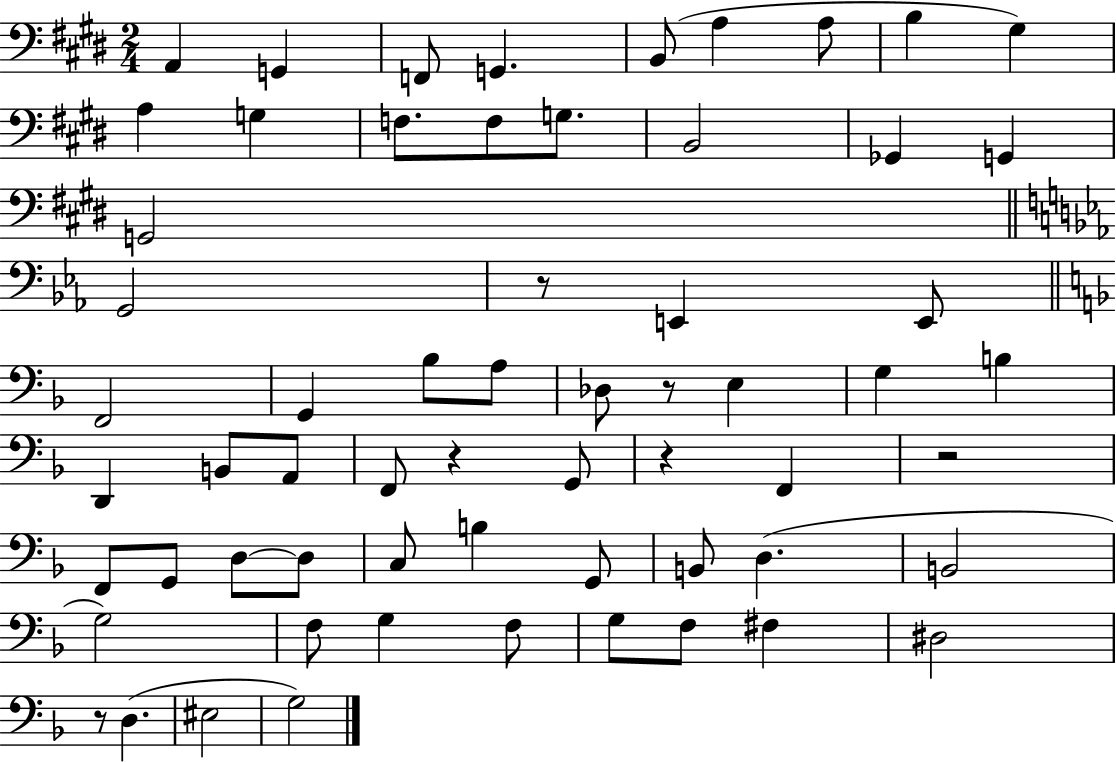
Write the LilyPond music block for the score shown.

{
  \clef bass
  \numericTimeSignature
  \time 2/4
  \key e \major
  a,4 g,4 | f,8 g,4. | b,8( a4 a8 | b4 gis4) | \break a4 g4 | f8. f8 g8. | b,2 | ges,4 g,4 | \break g,2 | \bar "||" \break \key c \minor g,2 | r8 e,4 e,8 | \bar "||" \break \key f \major f,2 | g,4 bes8 a8 | des8 r8 e4 | g4 b4 | \break d,4 b,8 a,8 | f,8 r4 g,8 | r4 f,4 | r2 | \break f,8 g,8 d8~ d8 | c8 b4 g,8 | b,8 d4.( | b,2 | \break g2) | f8 g4 f8 | g8 f8 fis4 | dis2 | \break r8 d4.( | eis2 | g2) | \bar "|."
}